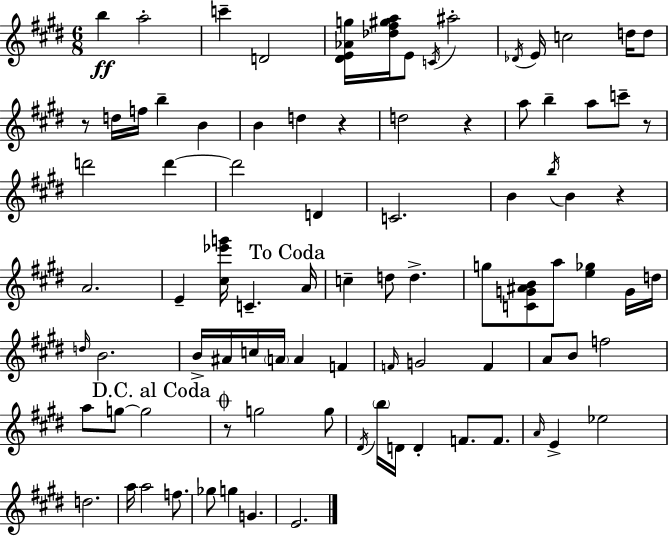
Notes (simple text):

B5/q A5/h C6/q D4/h [D#4,E4,Ab4,G5]/s [Db5,F#5,G#5,A5]/s E4/e {C4/s} A#5/h {Db4/s} E4/s C5/h D5/s D5/e R/e D5/s F5/s B5/q B4/q B4/q D5/q R/q D5/h R/q A5/e B5/q A5/e C6/e R/e D6/h D6/q D6/h D4/q C4/h. B4/q {B5/s} B4/q R/q A4/h. E4/q [C#5,Eb6,G6]/s C4/q. A4/s C5/q D5/e D5/q. G5/e [C4,G4,A#4,B4]/e A5/e [E5,Gb5]/q G4/s D5/s {D5/s} B4/h. B4/s A#4/s C5/s A4/s A4/q F4/q {F4/s} G4/h F4/q A4/e B4/e F5/h A5/e G5/e G5/h R/e G5/h G5/e {D#4/s} B5/s D4/s D4/q F4/e. F4/e. {A4/s} E4/q Eb5/h D5/h. A5/s A5/h F5/e. Gb5/e G5/q G4/q. E4/h.